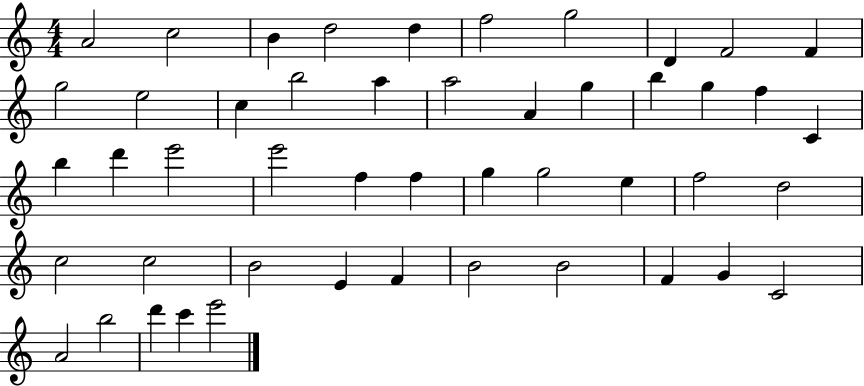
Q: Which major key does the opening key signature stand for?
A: C major